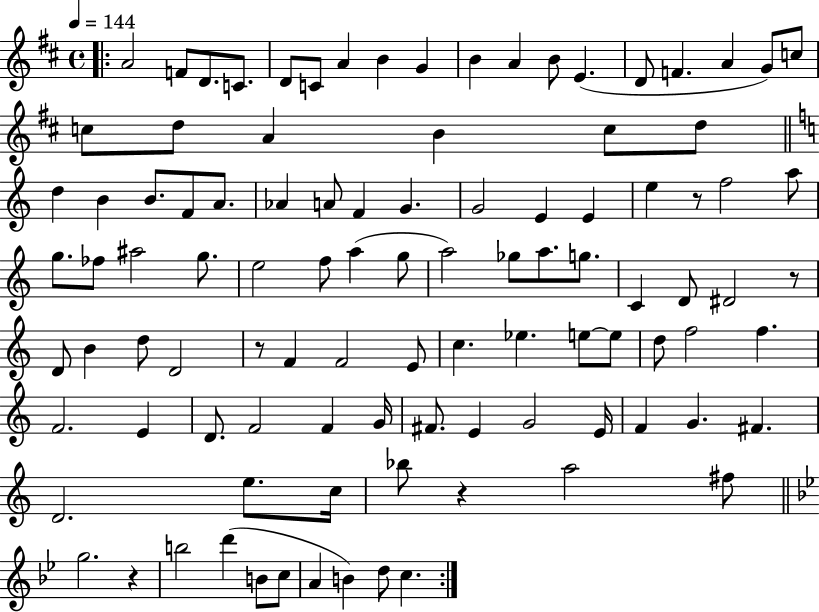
{
  \clef treble
  \time 4/4
  \defaultTimeSignature
  \key d \major
  \tempo 4 = 144
  \repeat volta 2 { \bar ".|:" a'2 f'8 d'8. c'8. | d'8 c'8 a'4 b'4 g'4 | b'4 a'4 b'8 e'4.( | d'8 f'4. a'4 g'8) c''8 | \break c''8 d''8 a'4 b'4 c''8 d''8 | \bar "||" \break \key a \minor d''4 b'4 b'8. f'8 a'8. | aes'4 a'8 f'4 g'4. | g'2 e'4 e'4 | e''4 r8 f''2 a''8 | \break g''8. fes''8 ais''2 g''8. | e''2 f''8 a''4( g''8 | a''2) ges''8 a''8. g''8. | c'4 d'8 dis'2 r8 | \break d'8 b'4 d''8 d'2 | r8 f'4 f'2 e'8 | c''4. ees''4. e''8~ e''8 | d''8 f''2 f''4. | \break f'2. e'4 | d'8. f'2 f'4 g'16 | fis'8. e'4 g'2 e'16 | f'4 g'4. fis'4. | \break d'2. e''8. c''16 | bes''8 r4 a''2 fis''8 | \bar "||" \break \key bes \major g''2. r4 | b''2 d'''4( b'8 c''8 | a'4 b'4) d''8 c''4. | }
}